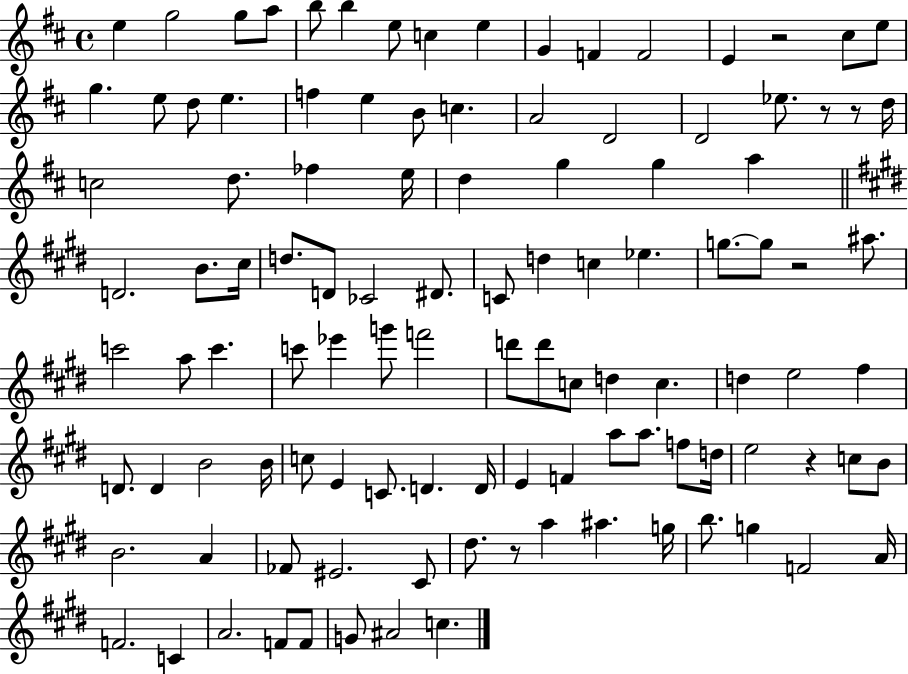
X:1
T:
M:C
L:1/8
K:D
e2 g4 g a | b b2 e =c2 e2 | G2 =F2 =F4 | E2 z4 c e |
g3 e d e3 | =f2 e2 B =c3 | A4 D4 | D4 _e3/2 z z d/2 |
=c4 d3/2 _f2 e/2 | d2 g2 g2 a2 ||
K:E
=D6 B3/2 c/2 | =d3/2 =D _C4 ^D3/2 | =C =d2 =c2 _e3 | =g3/2- =g z4 ^a3/2 |
=c'4 a =c'3 | =c' _e'2 =g' =f'4 | =d' =d' =c =d2 =c3 | =d2 e4 f2 |
=D3/2 =D2 B4 B/2 | =c E2 =C3/2 =D3 =D/2 | E2 =F2 a a3/2 =f =d/2 | e4 z2 =c B |
B6 A2 | _F ^E6 C | d3/2 z a2 ^a3 =g/2 | b3/2 =g2 =F4 A/2 |
=F6 =C2 | A6 =F =F | =G ^A4 =c3 |]